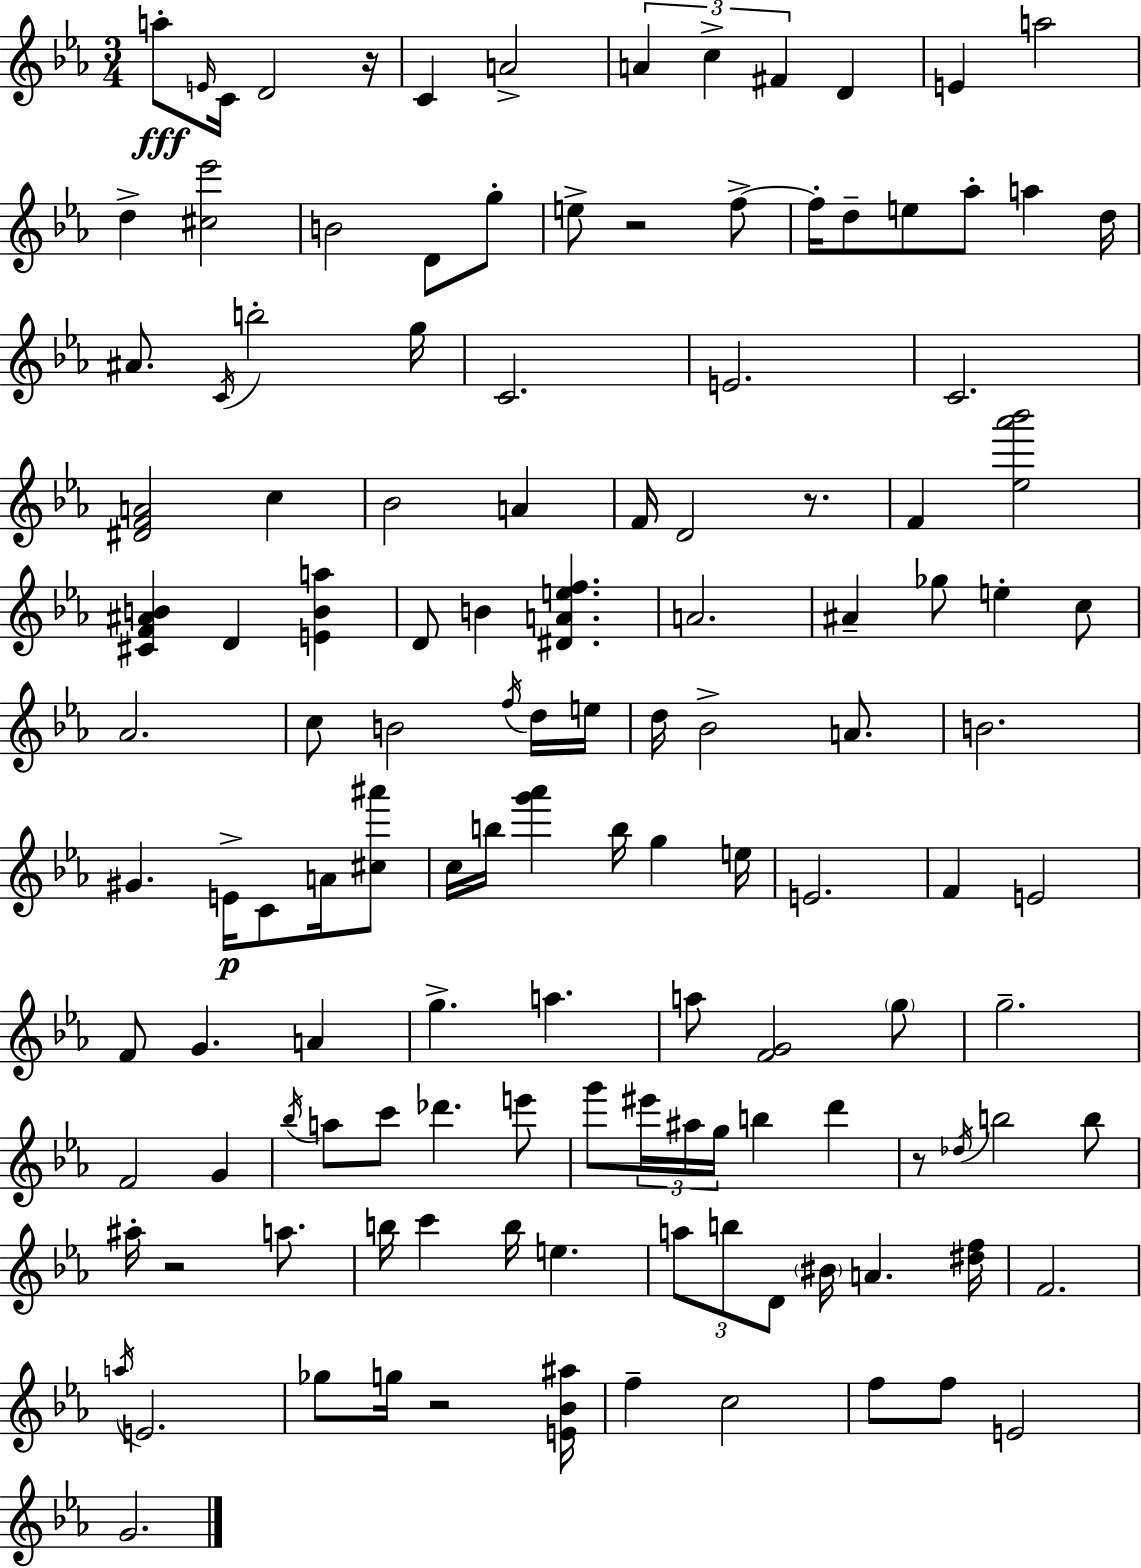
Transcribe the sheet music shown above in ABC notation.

X:1
T:
M:3/4
L:1/8
K:Eb
!fff!.=a {=E/2} C/2 D4 z/2 | C2 !accent!=A4 | (3=A2 !accent!c2 ^F2 D2 | =E2 =a4 |
!accent!d2 [^ce']4 | =B4 D .g | !accent!=e z4 !accent!f- | .f/2 !tenuto!d =e .a =a2 d/2 |
^A3/2 {/C/2} .=b4 g/2 | C6 | =E6 | C6 |
[^DF=A]4 c2 | B4 =A2 | F/2 D4 z3/2 | F2 [ea'b']4 |
[^CF^A=B]2 D2 [=E=B=a]2 | D =B2 [^D=A=ef]3 | =A6 | !tenuto!^A2 _g .=e2 c |
A6 | c =B4 {/f/2} d/2 =e/2 | d/2 !accent!B4 =A3/2 | =B6 |
^G3 !p!!accent!=E/2 C =A/2 [^c^a'] | c/2 =b/2 [g'a']2 =b/2 g2 =e/2 | =E6 | F2 =E4 |
F G3 =A2 | !accent!g3 =a3 | =a [FG]4 g | !tenuto!g6 |
F4 G2 | {/b/2} =a c' _d'3 =e' | g' (3^e'/2 ^a/2 g/2 =b2 d'2 | z {/_d/2} =b4 =b |
.^a/2 z4 =a3/2 | =b/2 c'2 =b/2 =e3 | (3=a =b D ^B/2 =A3 [^df]/2 | F6 |
{/=a/2} =E6 | _g =g/2 z4 [=EB^a]/2 | !tenuto!f2 c4 | f f =E4 |
G6 |]